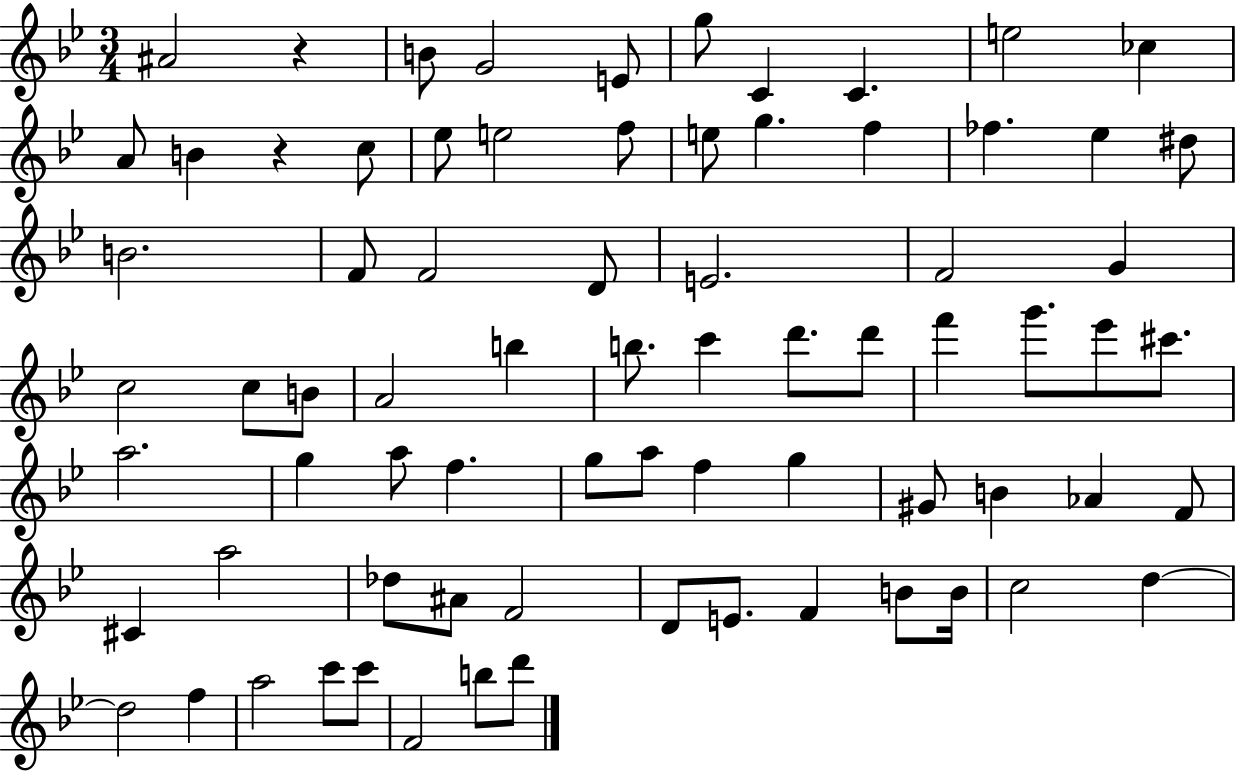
X:1
T:
M:3/4
L:1/8
K:Bb
^A4 z2 | =B G4 =E | g C2 C3 | =e4 _c2 |
A =B2 z2 c | e =e4 f | =e g3 f2 | _f3 e2 ^d |
=B6 | F F4 D | =E6 | F4 G2 |
c4 c =B | A4 =b2 | =b3/2 c'2 d'3/2 d' | f'2 g'3/2 e' ^c'3/2 |
a6 | g2 a f3 | g a f2 g2 | ^G =B2 _A2 F |
^C2 a4 | _d ^A F4 | D =E3/2 F2 =B =B/2 | c4 d2- |
d4 f2 | a4 c' c' | F4 =b d' |]